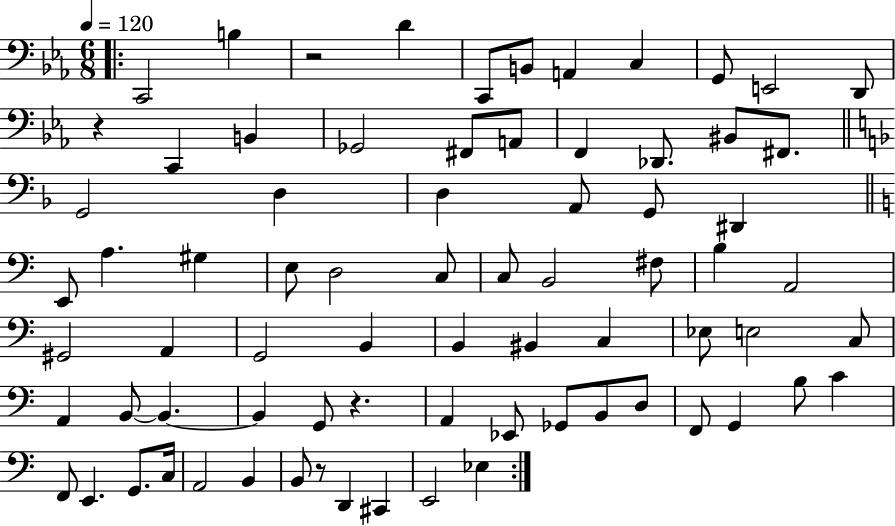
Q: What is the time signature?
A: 6/8